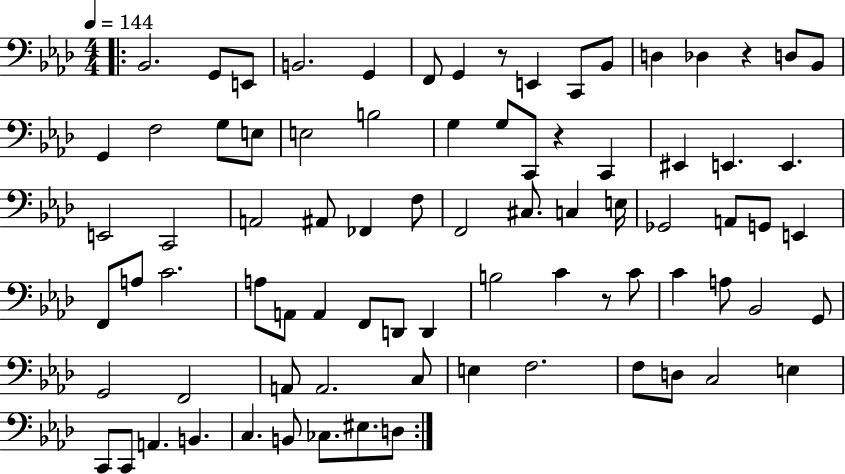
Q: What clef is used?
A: bass